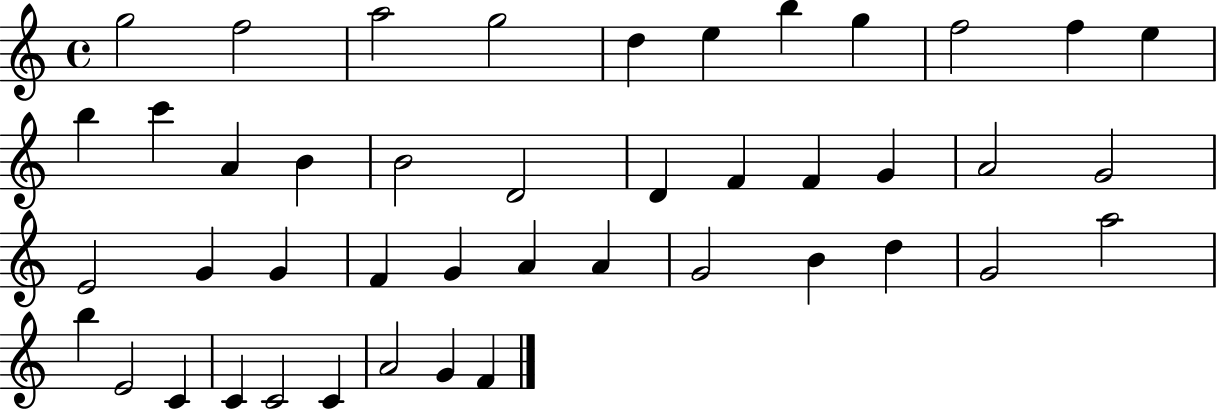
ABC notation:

X:1
T:
M:C
L:1/8
K:C
g4 f4 | a4 g4 | d2 e2 b2 g2 | f4 f2 e2 |
b2 c'2 A2 B2 | B4 D4 | D2 F2 F2 G2 | A4 G4 |
E4 G2 G2 | F2 G2 A2 A2 | G4 B2 d2 | G4 a4 |
b2 E4 C2 | C2 C4 C2 | A4 G2 F2 |]